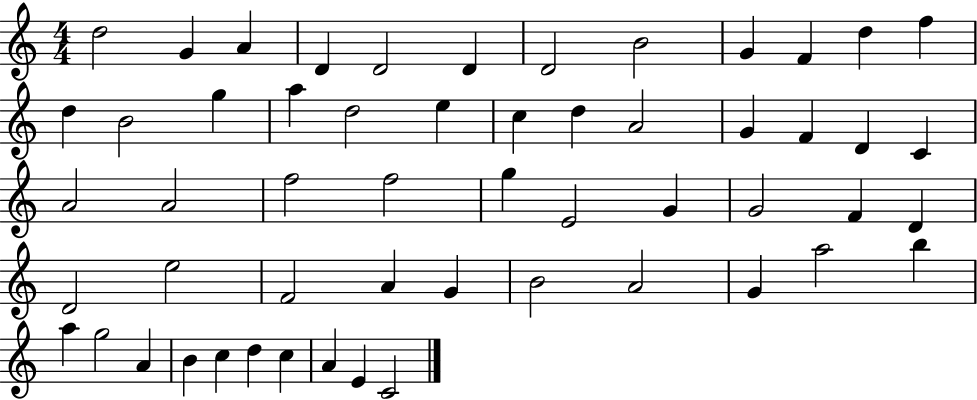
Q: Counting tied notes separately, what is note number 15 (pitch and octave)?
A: G5